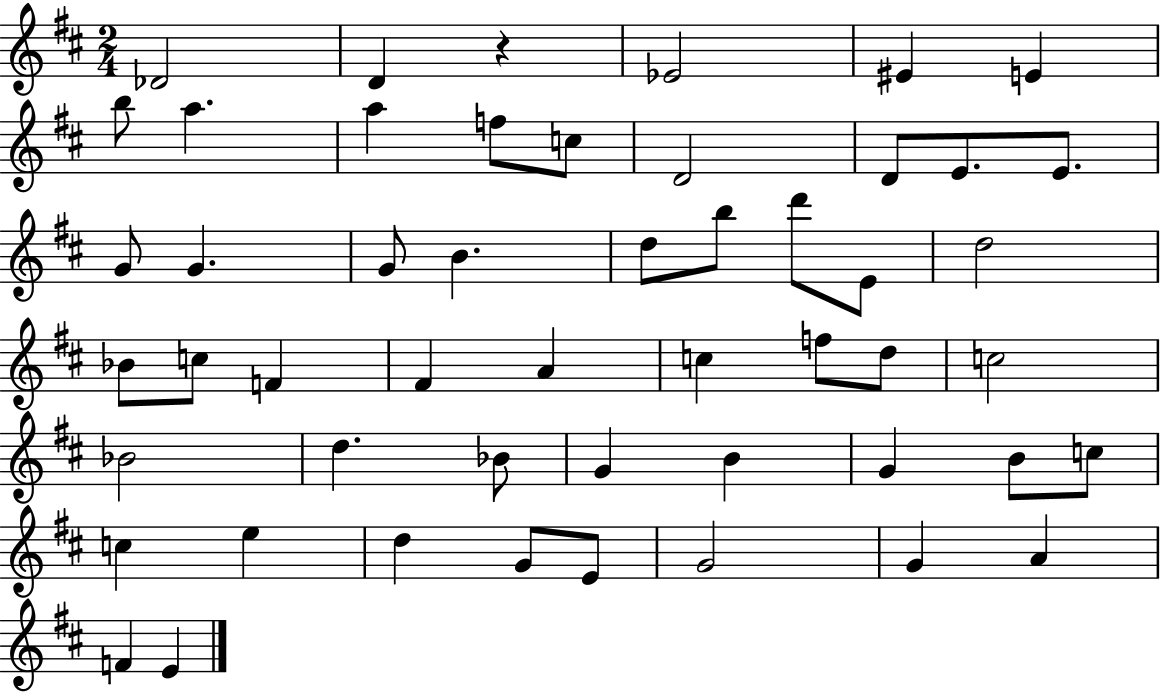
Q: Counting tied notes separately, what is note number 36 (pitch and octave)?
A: G4